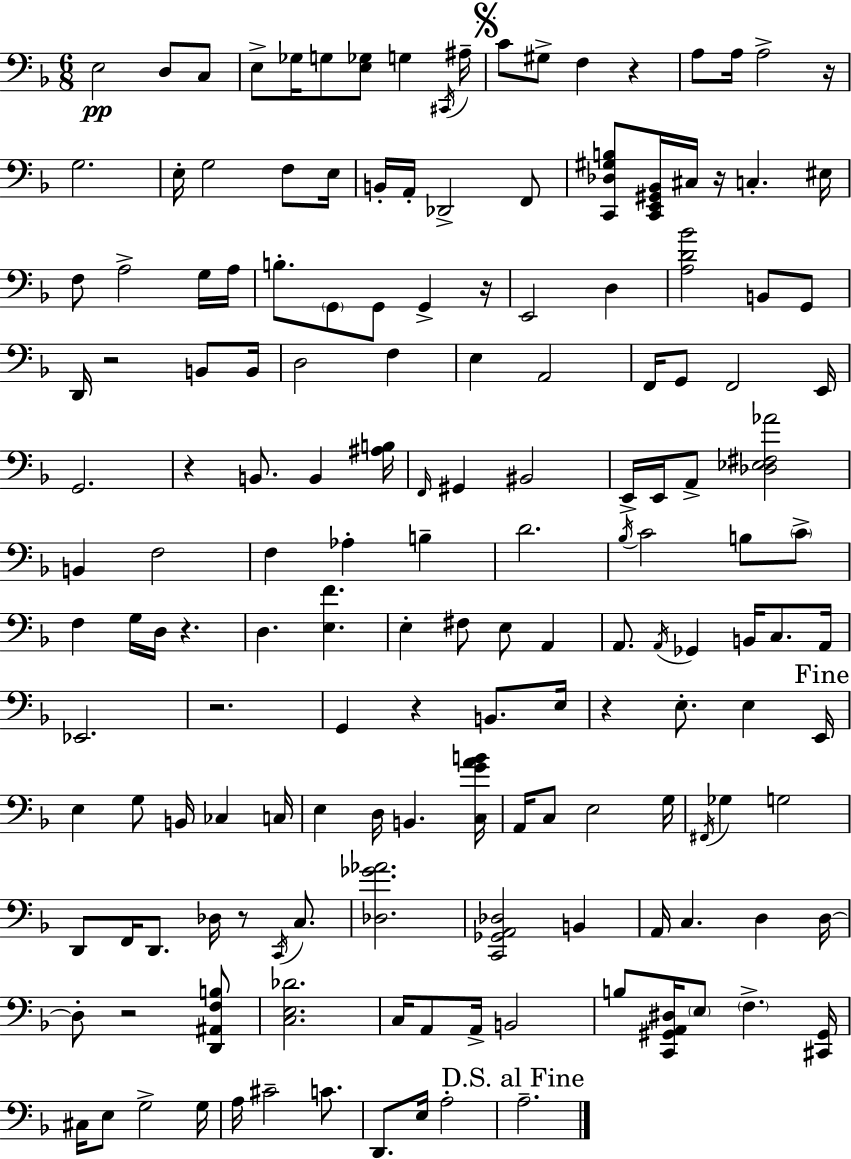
X:1
T:
M:6/8
L:1/8
K:F clef=bass
!pp!E,4 D, C, | !accent!E, _G,/2 =G, [E,_G,] =G,2 {/^C,,/2} !tenuto!^A,/2 !segno!| C !accent!^G, F,2 z2 | A, A,/2 !accent!A,4 z/2 |
G,6 | .E,/2 G,4 F, E,/2 | .=B,,/2 .A,,/2 !accent!_D,,4 F,, | [C,,_D,^G,=B,] [C,,E,,^G,,_B,,]/2 ^C,/2 z/2 .=C,3 ^E,/2 |
F, !accent!A,4 G,/2 A,/2 | .=B,3/2 G,, G,, !accent!G,,2 z/2 | E,,4 D,2 | [A,DB]4 =B,, G,, |
D,,/2 z4 =B,, =B,,/2 | D,4 F,2 | E,2 A,,4 | F,,/2 G,, F,,4 E,,/2 |
G,,6 | z2 =B,,3/2 =B,,2 [^A,=B,]/2 | {F,,/2} ^G,,2 ^B,,4 | !accent!E,,/2 E,,/2 !accent!A,, [_D,_E,^F,_A]4 |
=B,,2 F,4 | F,2 ._A,2 !tenuto!=B,2 | D6 | {/B,/2} C4 =B, !accent!C |
F,2 G,/2 D,/2 z3 | D,3 [E,F]3 | .E,2 ^F, E, A,,2 | A,,3/2 {/A,,/2} _G,,2 =B,,/2 C,3/2 A,,/2 |
_E,,6 | z6 | G,,2 z2 =B,,3/2 E,/2 | z2 .E,3/2 E,2 E,,/2 "^Fine"|
E,2 G, =B,,/2 _C,2 =C,/2 | E,2 D,/2 =B,,3 [C,GA=B]/2 | A,,/2 C, E,4 G,/2 | {/^F,,/2} _G,2 =G,4 |
D,, F,,/2 D,,3/2 _D,/2 z {/C,,/2} C,3/2 | [_D,_G_A]6 | [C,,_G,,A,,_D,]4 =B,,2 | A,,/2 C,3 D,2 D,/2- |
.D, z4 [D,,^A,,F,=B,] | [C,E,_D]6 | C,/2 A,, !accent!A,,/2 =B,,4 | =B, [C,,^G,,A,,^D,]/2 E, !accent!F,3 [^C,,^G,,]/2 |
^C,/2 E, !accent!G,4 G,/2 | A,/2 !tenuto!^C4 =C3/2 | D,,3/2 E,/2 .A,4 | !tenuto!A,6 "^D.S. al Fine"|]